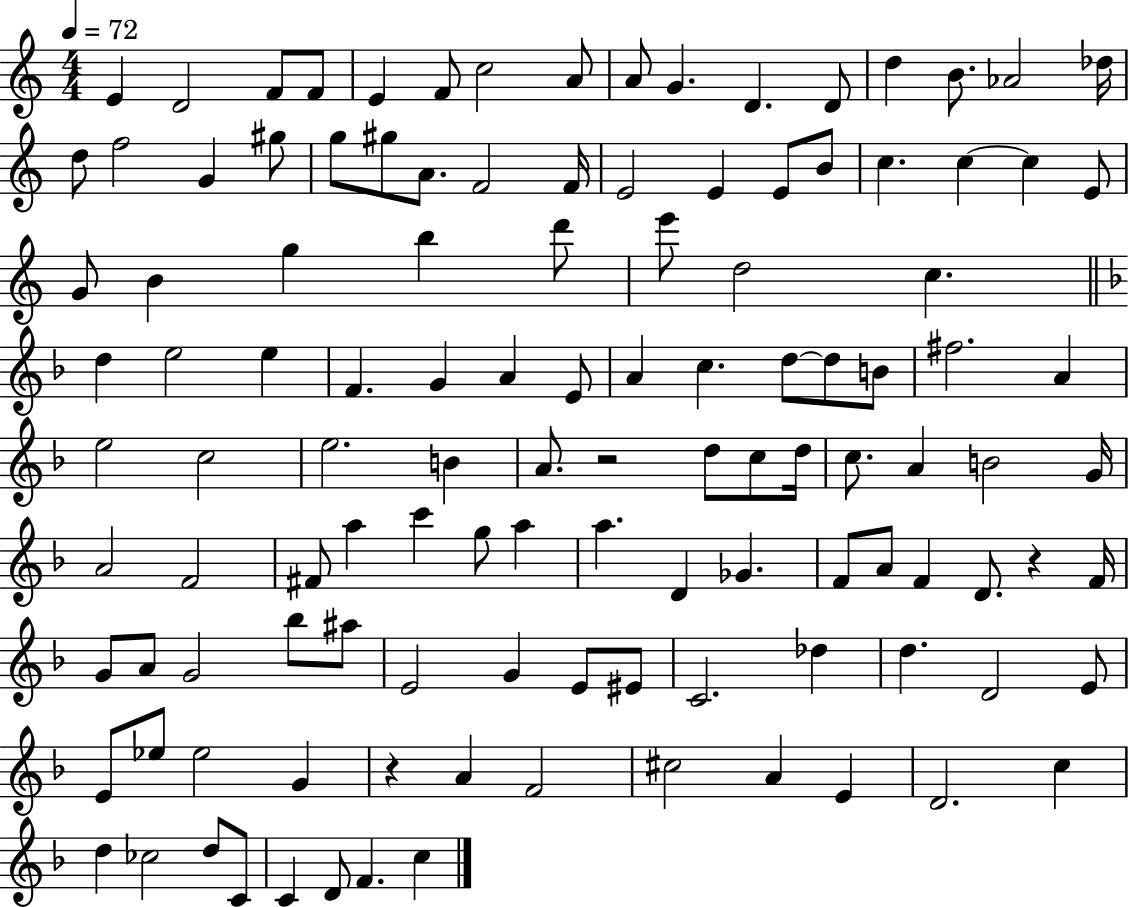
X:1
T:
M:4/4
L:1/8
Q:1/4=72
K:C
E2 D4 F F | E2 F c4 A | A G3 D3 D | d2 B3/2 _A4 _d/2 |
d f4 G2 ^g | g ^g A3/2 F4 F/2 | E4 E2 E B | c3 c2- c2 E |
G B2 g2 b2 d' | e' d4 c3 ||
K:Dm
d2 e4 e2 | F3 G2 A2 E | A2 c3 d- d =B | ^f6 A2 |
e4 c4 | e6 =B2 | A3/2 z4 d c d/2 | c3/2 A2 =B4 G/2 |
A4 F4 | ^F a2 c'2 g a2 | a3 D2 _G3 | F A F2 D3/2 z2 F/2 |
G A G4 b ^a | E4 G2 E ^E | C6 _d2 | d3 D4 E |
E _e _e4 G2 | z2 A2 F4 | ^c4 A2 E2 | D6 c2 |
d2 _c4 d =C | C2 D F3 c2 |]